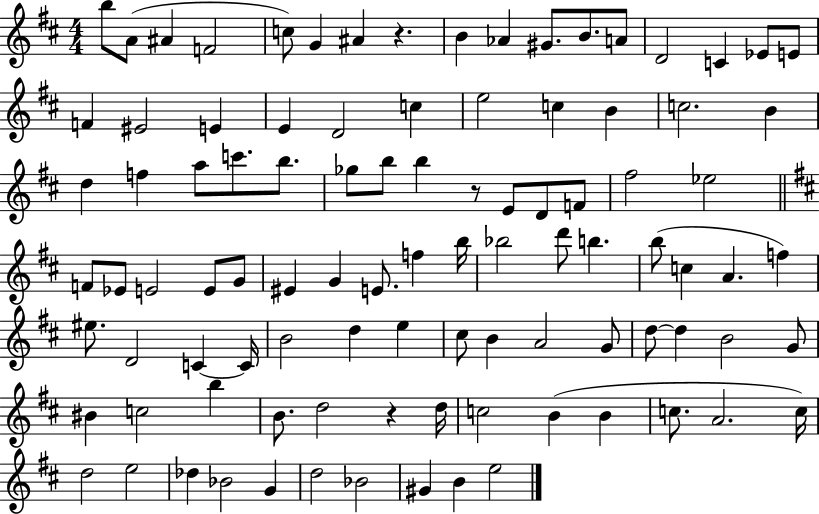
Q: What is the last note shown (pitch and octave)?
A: E5